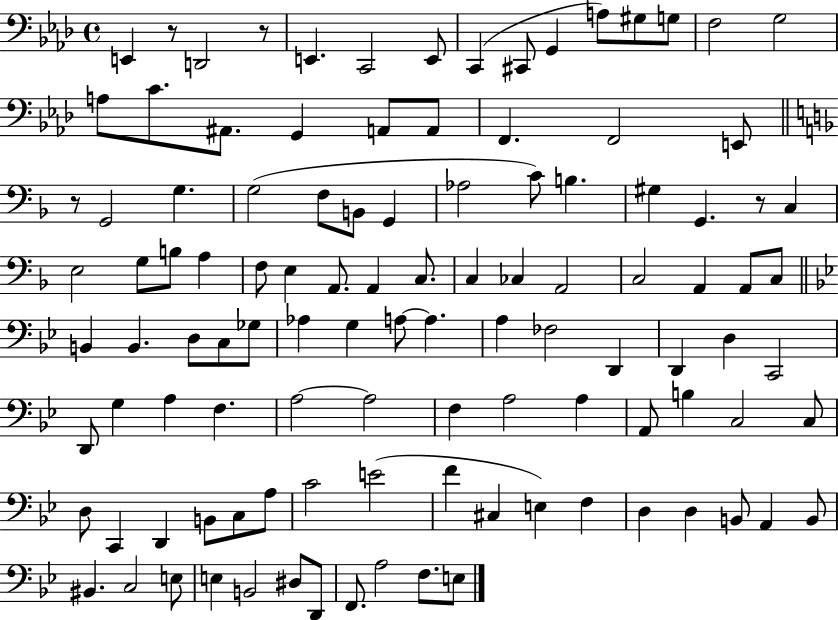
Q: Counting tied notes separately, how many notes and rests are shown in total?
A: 110